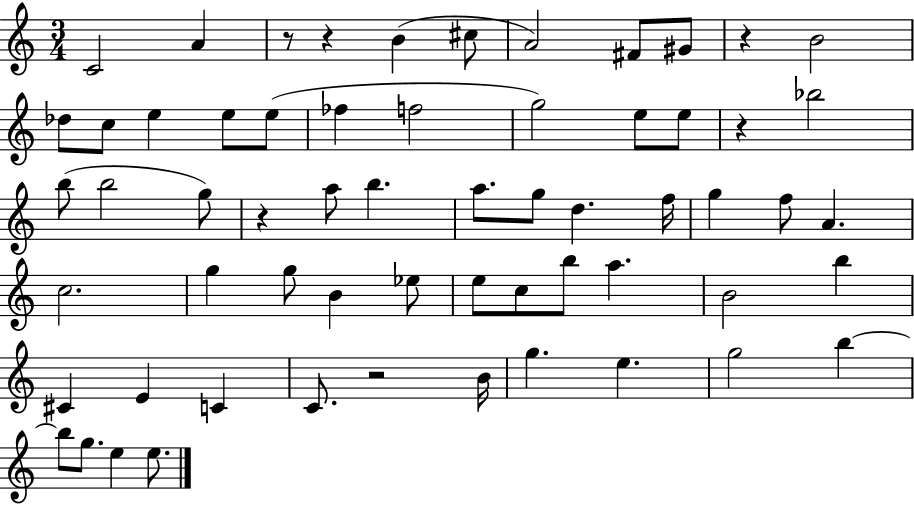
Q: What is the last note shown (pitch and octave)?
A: E5